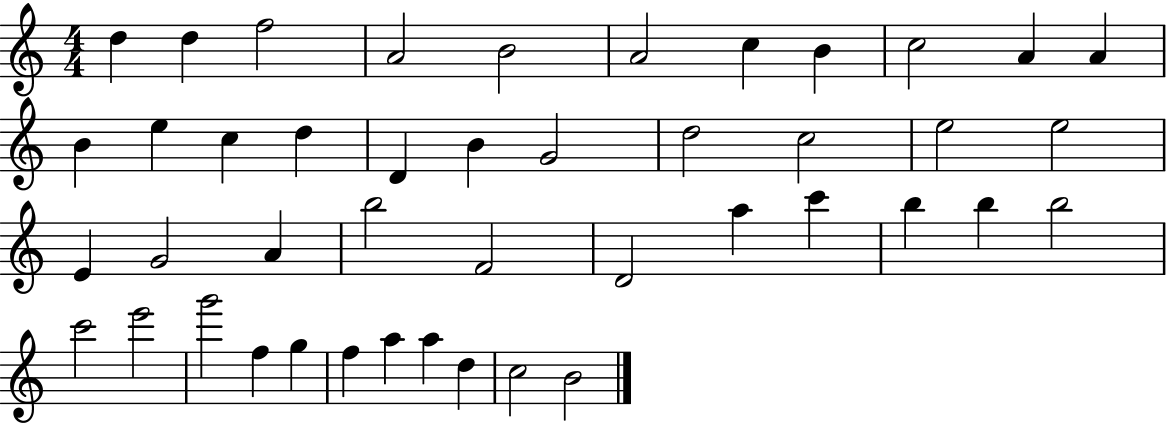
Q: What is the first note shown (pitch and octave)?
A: D5